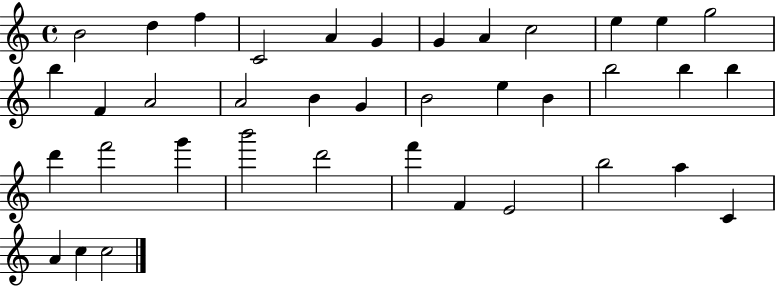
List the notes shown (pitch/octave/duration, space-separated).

B4/h D5/q F5/q C4/h A4/q G4/q G4/q A4/q C5/h E5/q E5/q G5/h B5/q F4/q A4/h A4/h B4/q G4/q B4/h E5/q B4/q B5/h B5/q B5/q D6/q F6/h G6/q B6/h D6/h F6/q F4/q E4/h B5/h A5/q C4/q A4/q C5/q C5/h